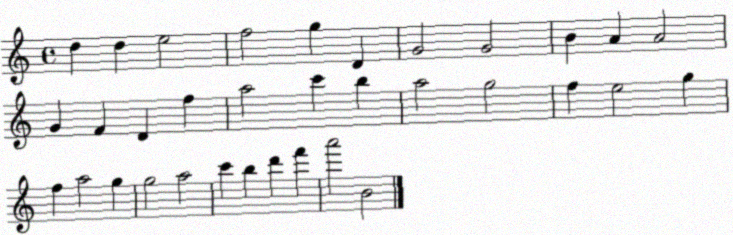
X:1
T:
M:C
L:1/8
K:C
d2 d2 e4 | f4 g2 D2 | G4 G4 | B2 A2 A4 |
G2 F2 D2 f2 | a4 c'2 b2 | a4 g4 | f2 e4 g2 |
f2 a4 g2 | g4 a4 | c'2 b2 d'2 f'2 | a'4 B4 |]